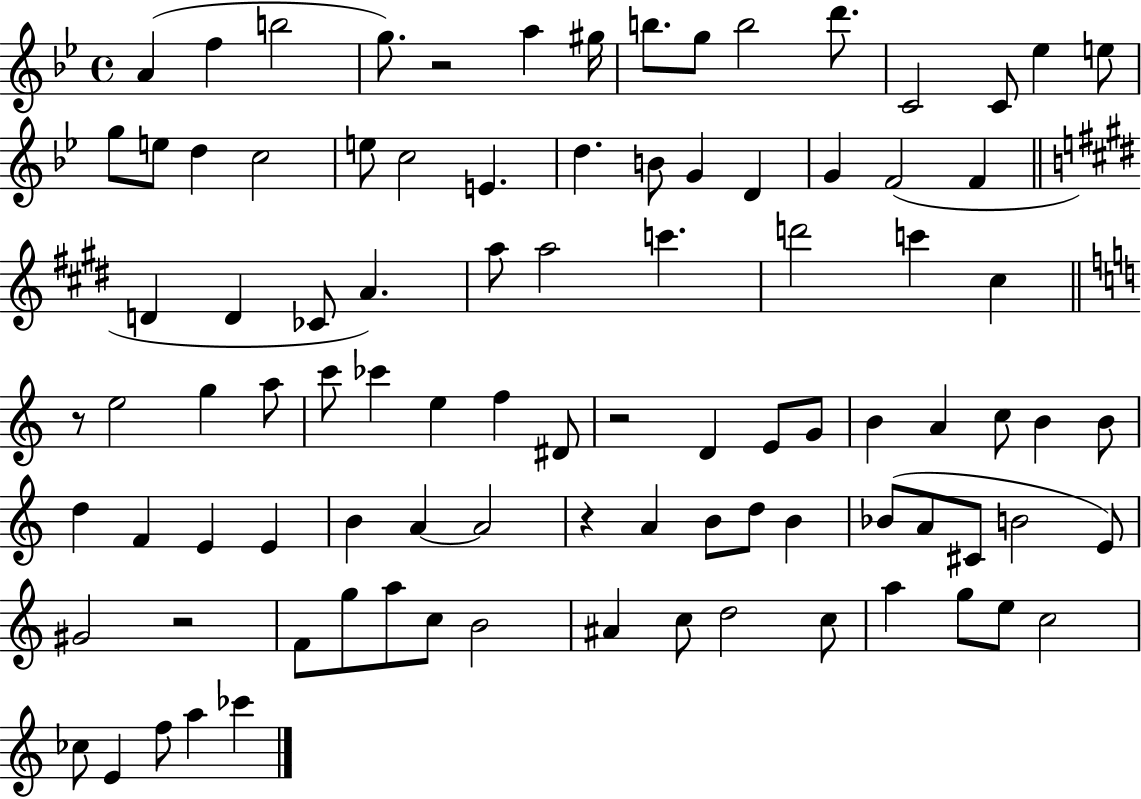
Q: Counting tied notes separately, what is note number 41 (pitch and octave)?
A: A5